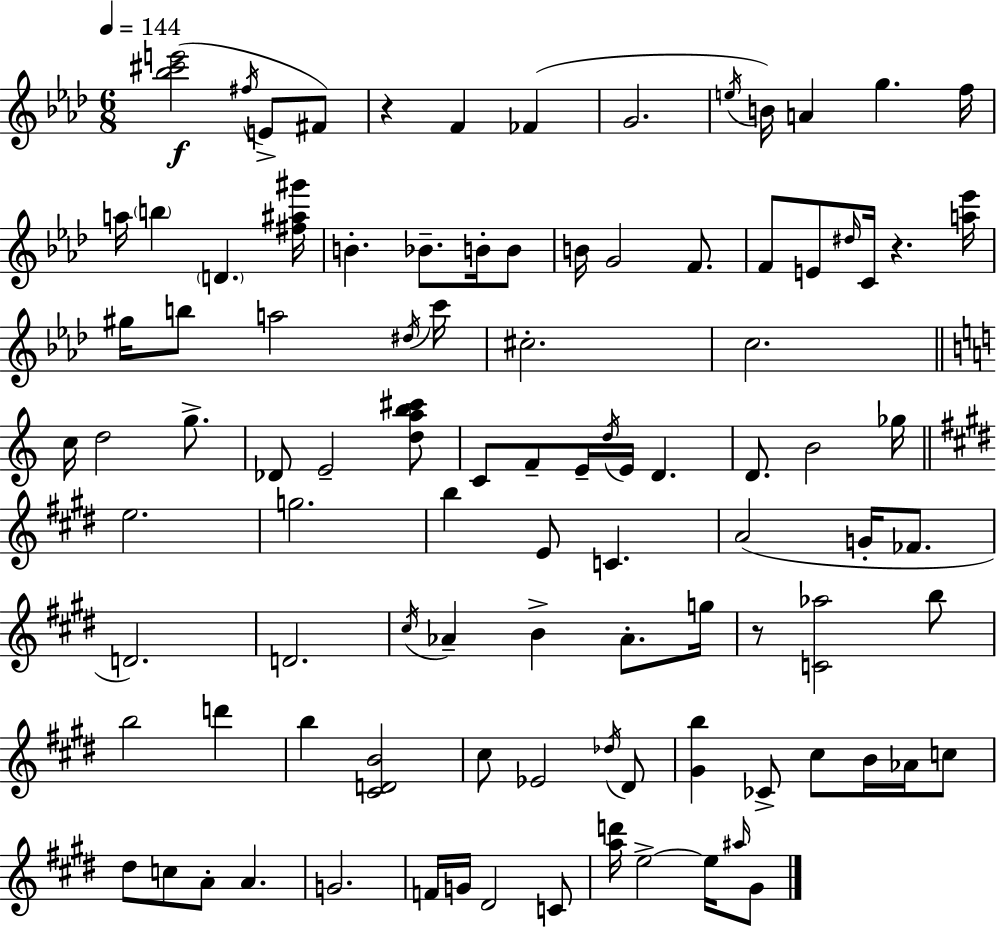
{
  \clef treble
  \numericTimeSignature
  \time 6/8
  \key aes \major
  \tempo 4 = 144
  <bes'' cis''' e'''>2(\f \acciaccatura { fis''16 } e'8-> fis'8) | r4 f'4 fes'4( | g'2. | \acciaccatura { e''16 }) b'16 a'4 g''4. f''16 | \break a''16 \parenthesize b''4 \parenthesize d'4. <fis'' ais'' gis'''>16 | b'4.-. bes'8.-- b'16-. b'8 | b'16 g'2 f'8. | f'8 e'8 \grace { dis''16 } c'16 r4. <a'' ees'''>16 | \break gis''16 b''8 a''2 \acciaccatura { dis''16 } c'''16 | cis''2.-. | c''2. | \bar "||" \break \key c \major c''16 d''2 g''8.-> | des'8 e'2-- <d'' a'' b'' cis'''>8 | c'8 f'8-- e'16-- \acciaccatura { d''16 } e'16 d'4. | d'8. b'2 ges''16 | \break \bar "||" \break \key e \major e''2. | g''2. | b''4 e'8 c'4. | a'2( g'16-. fes'8. | \break d'2.) | d'2. | \acciaccatura { cis''16 } aes'4-- b'4-> aes'8.-. g''16 | r8 <c' aes''>2 b''8 | \break b''2 d'''4 | b''4 <cis' d' b'>2 | cis''8 ees'2 \acciaccatura { des''16 } dis'8 | <gis' b''>4 ces'8-> cis''8 b'16 aes'16 c''8 | \break dis''8 c''8 a'8-. a'4. | g'2. | f'16 g'16 dis'2 c'8 | <a'' d'''>16 e''2->~ e''16 \grace { ais''16 } gis'8 | \break \bar "|."
}